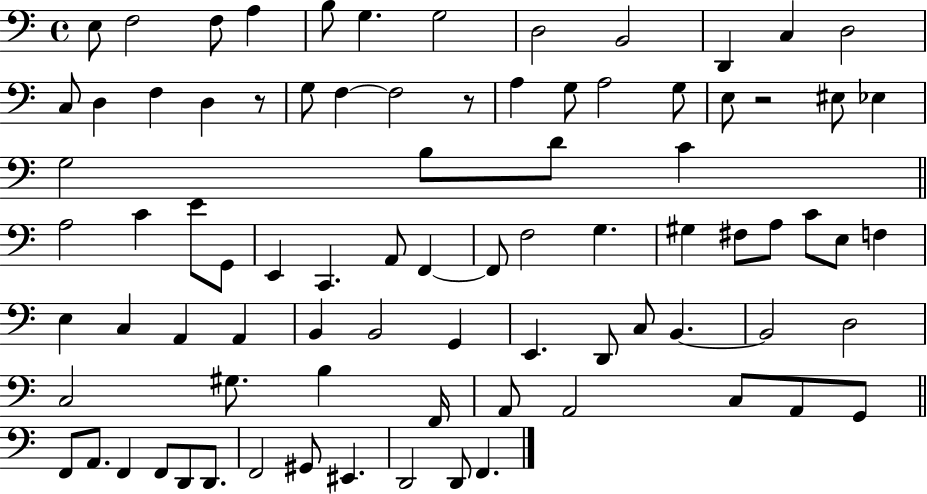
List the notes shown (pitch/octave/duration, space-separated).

E3/e F3/h F3/e A3/q B3/e G3/q. G3/h D3/h B2/h D2/q C3/q D3/h C3/e D3/q F3/q D3/q R/e G3/e F3/q F3/h R/e A3/q G3/e A3/h G3/e E3/e R/h E#3/e Eb3/q G3/h B3/e D4/e C4/q A3/h C4/q E4/e G2/e E2/q C2/q. A2/e F2/q F2/e F3/h G3/q. G#3/q F#3/e A3/e C4/e E3/e F3/q E3/q C3/q A2/q A2/q B2/q B2/h G2/q E2/q. D2/e C3/e B2/q. B2/h D3/h C3/h G#3/e. B3/q F2/s A2/e A2/h C3/e A2/e G2/e F2/e A2/e. F2/q F2/e D2/e D2/e. F2/h G#2/e E#2/q. D2/h D2/e F2/q.